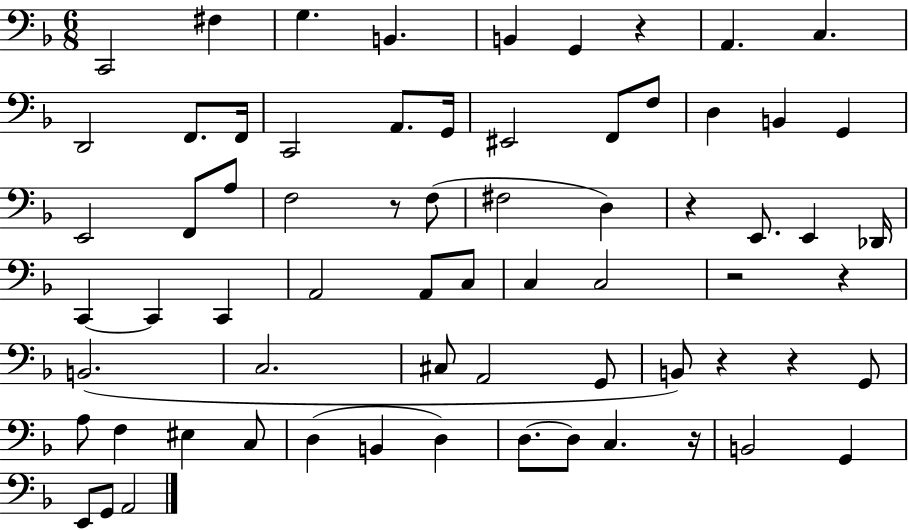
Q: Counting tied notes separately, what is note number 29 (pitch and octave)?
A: E2